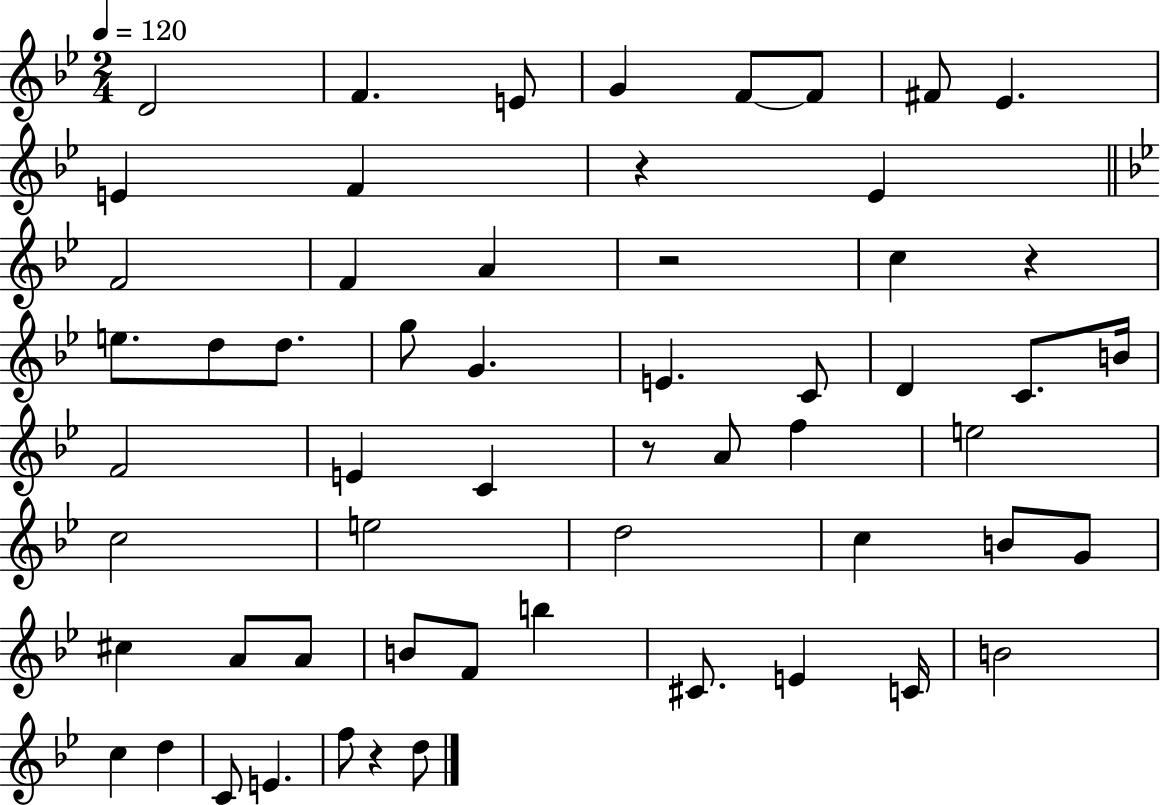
D4/h F4/q. E4/e G4/q F4/e F4/e F#4/e Eb4/q. E4/q F4/q R/q Eb4/q F4/h F4/q A4/q R/h C5/q R/q E5/e. D5/e D5/e. G5/e G4/q. E4/q. C4/e D4/q C4/e. B4/s F4/h E4/q C4/q R/e A4/e F5/q E5/h C5/h E5/h D5/h C5/q B4/e G4/e C#5/q A4/e A4/e B4/e F4/e B5/q C#4/e. E4/q C4/s B4/h C5/q D5/q C4/e E4/q. F5/e R/q D5/e